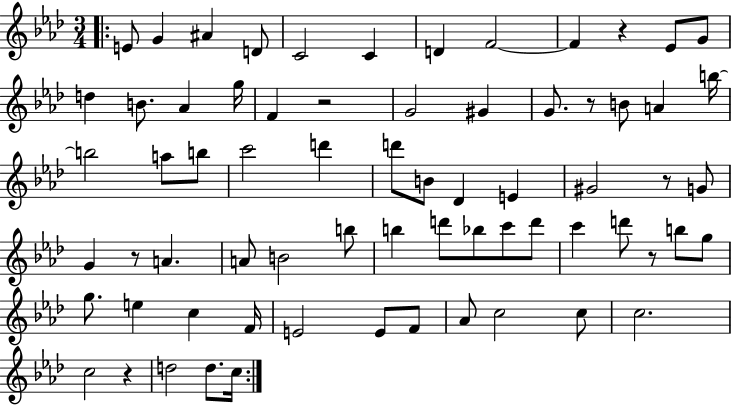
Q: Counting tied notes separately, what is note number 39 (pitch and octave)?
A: B5